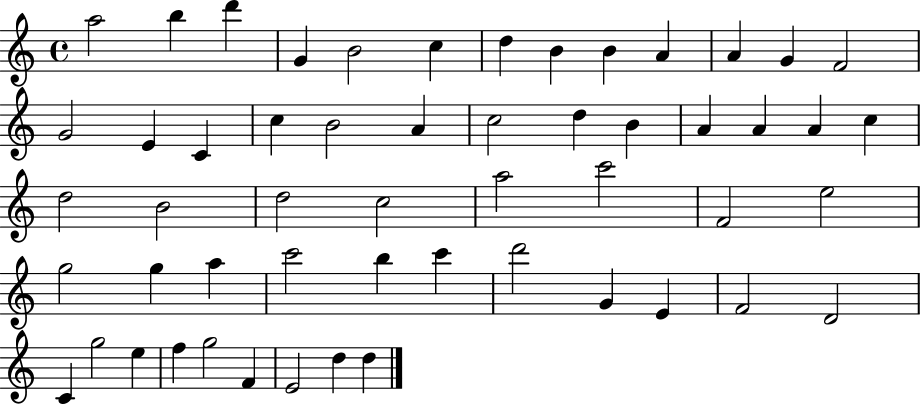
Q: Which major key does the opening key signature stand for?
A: C major